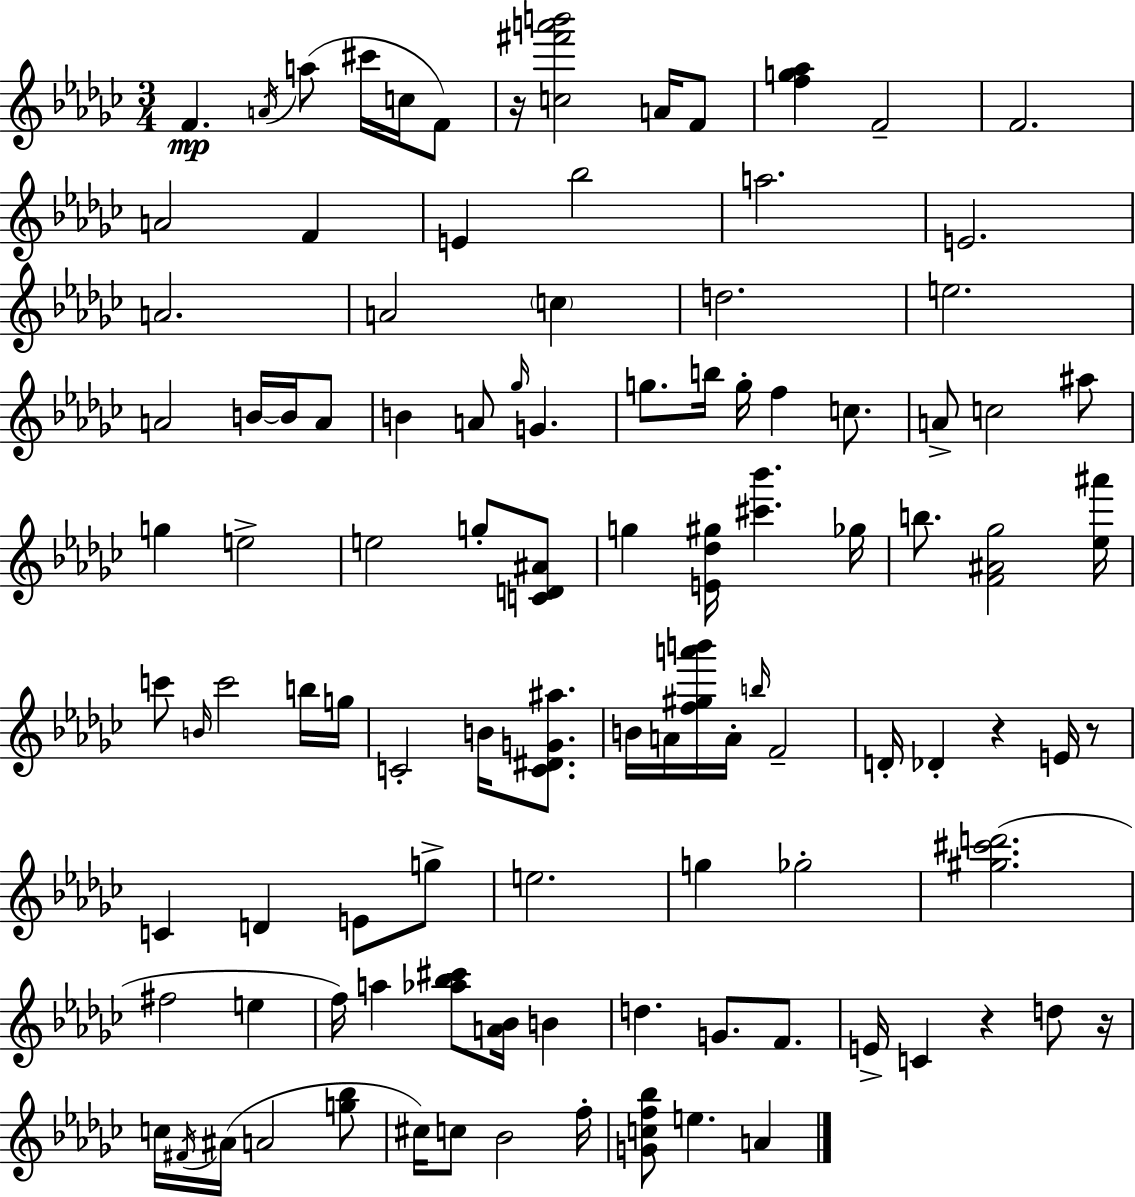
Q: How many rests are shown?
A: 5